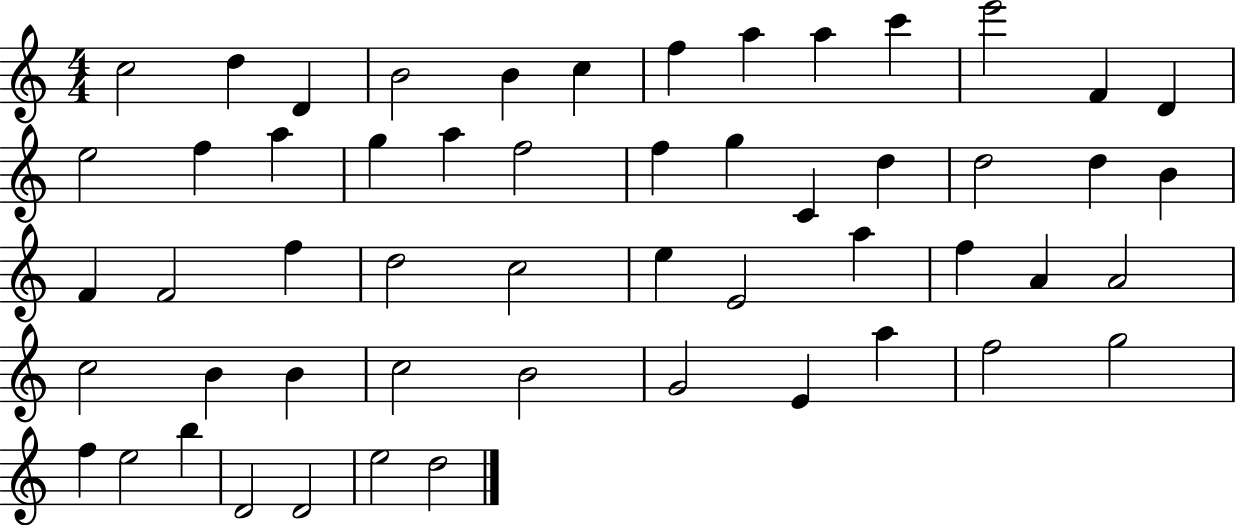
{
  \clef treble
  \numericTimeSignature
  \time 4/4
  \key c \major
  c''2 d''4 d'4 | b'2 b'4 c''4 | f''4 a''4 a''4 c'''4 | e'''2 f'4 d'4 | \break e''2 f''4 a''4 | g''4 a''4 f''2 | f''4 g''4 c'4 d''4 | d''2 d''4 b'4 | \break f'4 f'2 f''4 | d''2 c''2 | e''4 e'2 a''4 | f''4 a'4 a'2 | \break c''2 b'4 b'4 | c''2 b'2 | g'2 e'4 a''4 | f''2 g''2 | \break f''4 e''2 b''4 | d'2 d'2 | e''2 d''2 | \bar "|."
}